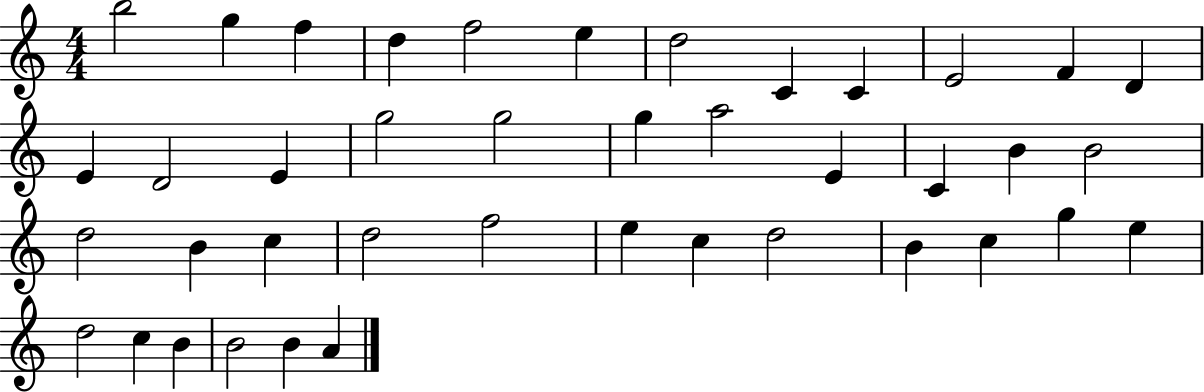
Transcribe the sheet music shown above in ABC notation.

X:1
T:
M:4/4
L:1/8
K:C
b4 g2 f2 | d2 f4 e2 | d4 C2 C2 | E4 F2 D2 |
E2 D4 E2 | g4 g4 | g2 a4 E2 | C2 B2 B4 |
d4 B2 c2 | d4 f4 | e2 c2 d4 | B2 c2 g2 e2 |
d4 c2 B2 | B4 B2 A2 |]